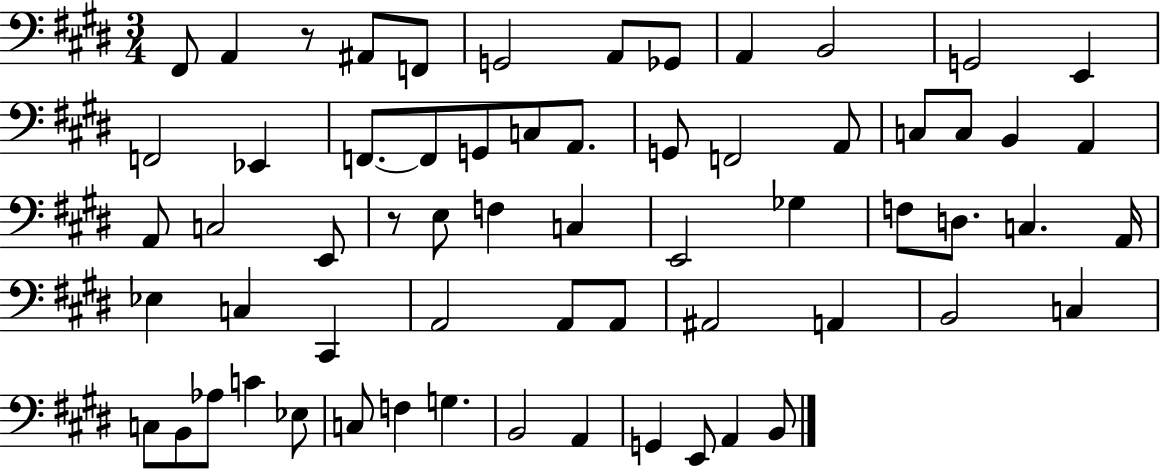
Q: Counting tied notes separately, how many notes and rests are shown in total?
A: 63